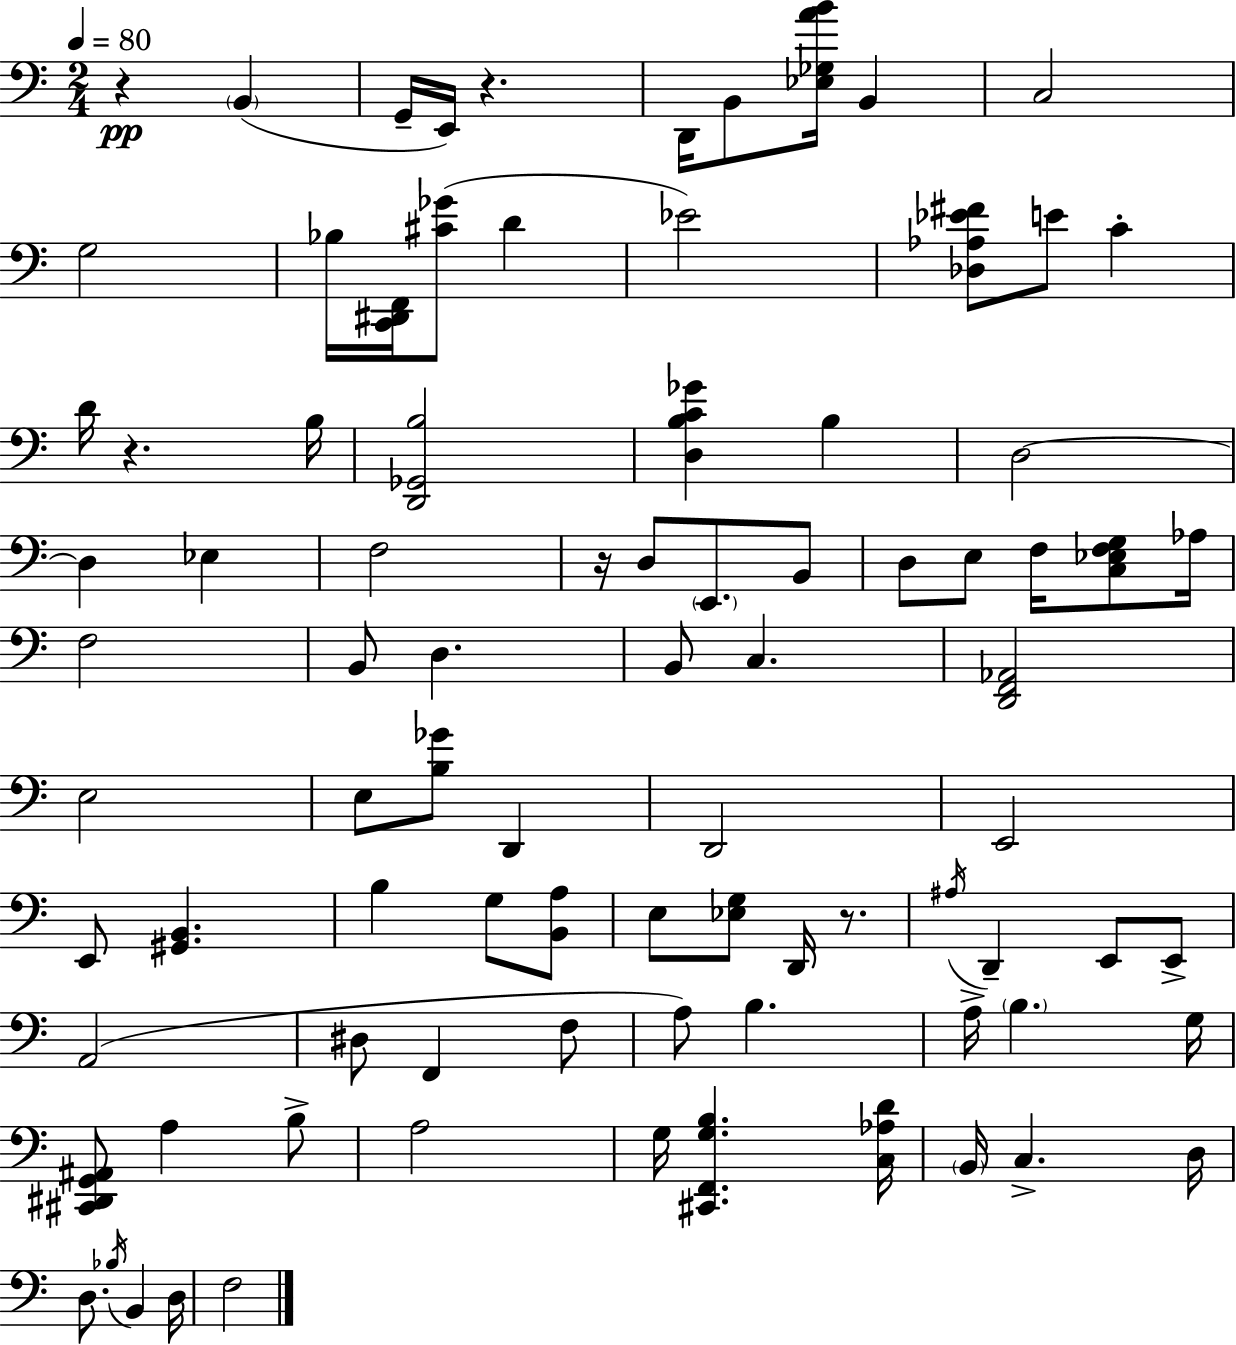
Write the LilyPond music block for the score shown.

{
  \clef bass
  \numericTimeSignature
  \time 2/4
  \key a \minor
  \tempo 4 = 80
  r4\pp \parenthesize b,4( | g,16-- e,16) r4. | d,16 b,8 <ees ges a' b'>16 b,4 | c2 | \break g2 | bes16 <c, dis, f,>16 <cis' ges'>8( d'4 | ees'2) | <des aes ees' fis'>8 e'8 c'4-. | \break d'16 r4. b16 | <d, ges, b>2 | <d b c' ges'>4 b4 | d2~ | \break d4 ees4 | f2 | r16 d8 \parenthesize e,8. b,8 | d8 e8 f16 <c ees f g>8 aes16 | \break f2 | b,8 d4. | b,8 c4. | <d, f, aes,>2 | \break e2 | e8 <b ges'>8 d,4 | d,2 | e,2 | \break e,8 <gis, b,>4. | b4 g8 <b, a>8 | e8 <ees g>8 d,16 r8. | \acciaccatura { ais16 } d,4-- e,8 e,8-> | \break a,2( | dis8 f,4 f8 | a8) b4. | a16-> \parenthesize b4. g16 | \break <cis, dis, g, ais,>8 a4 b8-> | a2 | g16 <cis, f, g b>4. <c aes d'>16 | \parenthesize b,16 c4.-> d16 | \break d8. \acciaccatura { bes16 } b,4 d16 | f2 | \bar "|."
}